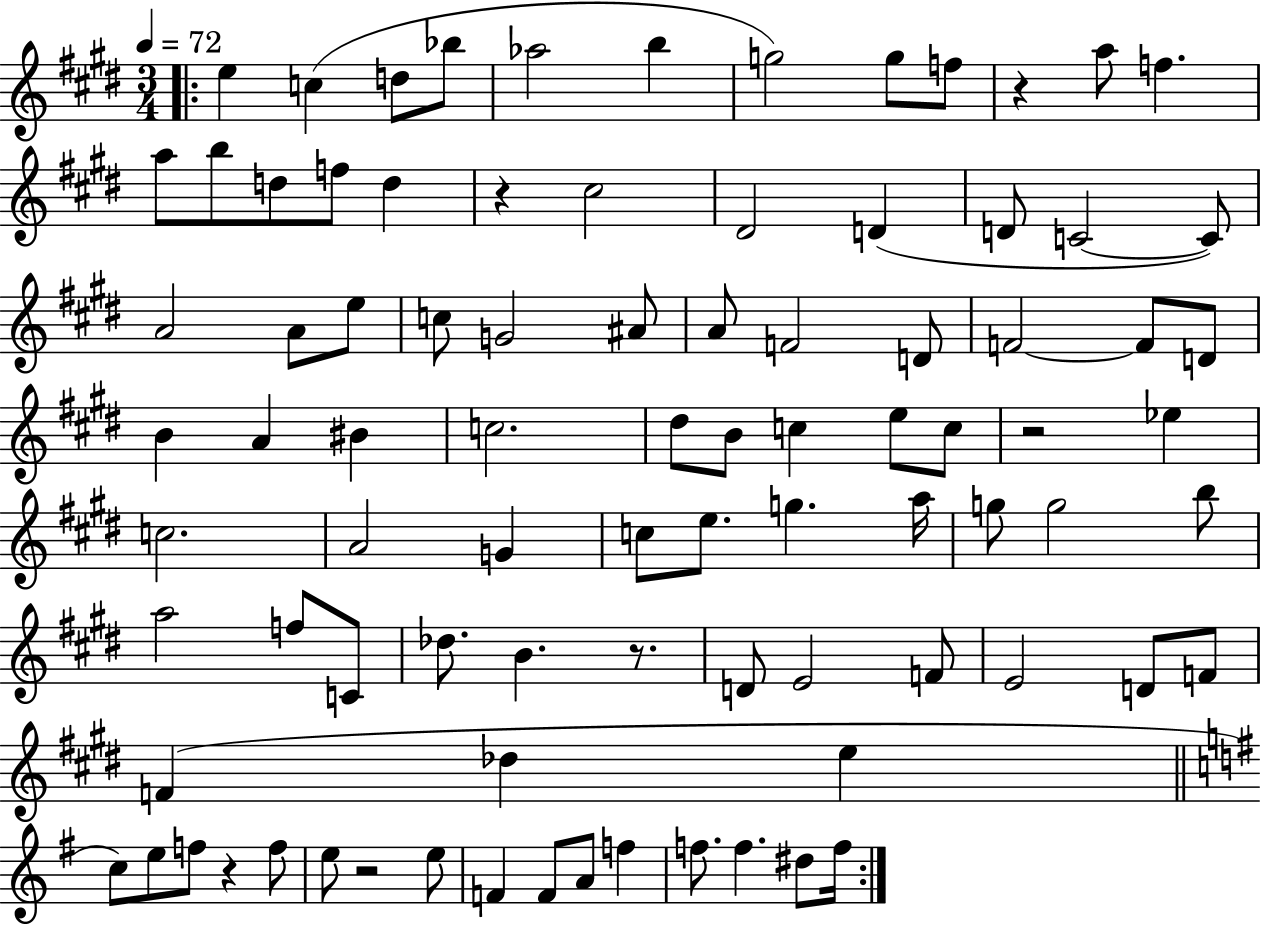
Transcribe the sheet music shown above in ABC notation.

X:1
T:
M:3/4
L:1/8
Q:1/4=72
K:E
|: e2 (=c2 =d _b | _a4 b2 | =g4) =g =f | z2 a =f3 |
a b =d =f =d2 | z2 c4 | D4 (=D2 | =D =C4- =C) |
A4 A e | =c =G4 ^A | A =F4 =D | =F4- =F =D |
B2 A2 ^B2 | =c6 | d B =c2 e =c | z4 _e2 |
=c6 | A4 =G2 | =c e3/2 =g3 a/2 | =g =g4 b |
a4 =f =C | _d3/2 B3 z3/2 | =D E4 =F | E4 =D =F |
(=F2 _d2 e2 ||
K:G
c) e =f z2 =f | e z4 e | =F2 =F A =f2 | =f3/2 =f3 ^d =f/2 :|